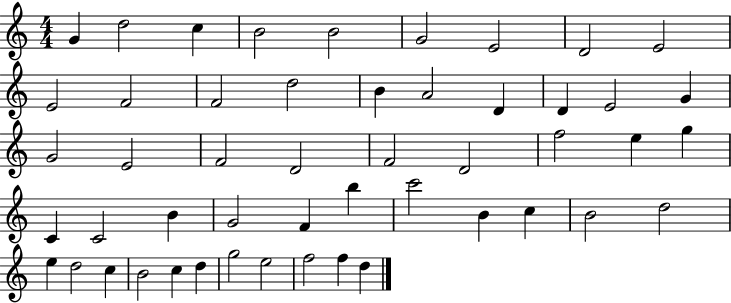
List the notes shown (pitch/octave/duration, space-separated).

G4/q D5/h C5/q B4/h B4/h G4/h E4/h D4/h E4/h E4/h F4/h F4/h D5/h B4/q A4/h D4/q D4/q E4/h G4/q G4/h E4/h F4/h D4/h F4/h D4/h F5/h E5/q G5/q C4/q C4/h B4/q G4/h F4/q B5/q C6/h B4/q C5/q B4/h D5/h E5/q D5/h C5/q B4/h C5/q D5/q G5/h E5/h F5/h F5/q D5/q